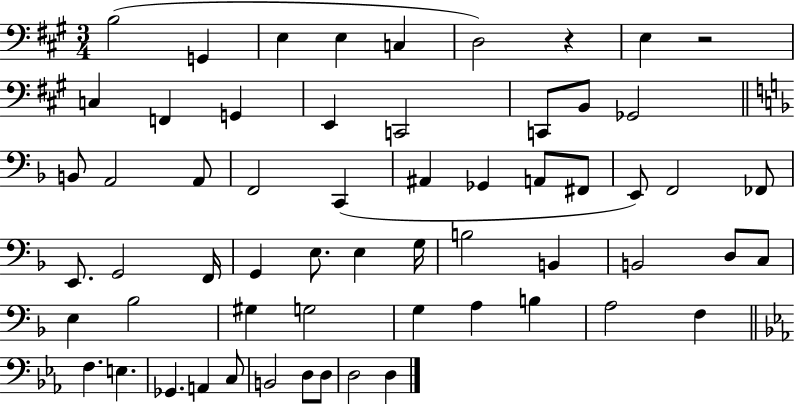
B3/h G2/q E3/q E3/q C3/q D3/h R/q E3/q R/h C3/q F2/q G2/q E2/q C2/h C2/e B2/e Gb2/h B2/e A2/h A2/e F2/h C2/q A#2/q Gb2/q A2/e F#2/e E2/e F2/h Fb2/e E2/e. G2/h F2/s G2/q E3/e. E3/q G3/s B3/h B2/q B2/h D3/e C3/e E3/q Bb3/h G#3/q G3/h G3/q A3/q B3/q A3/h F3/q F3/q. E3/q. Gb2/q. A2/q C3/e B2/h D3/e D3/e D3/h D3/q